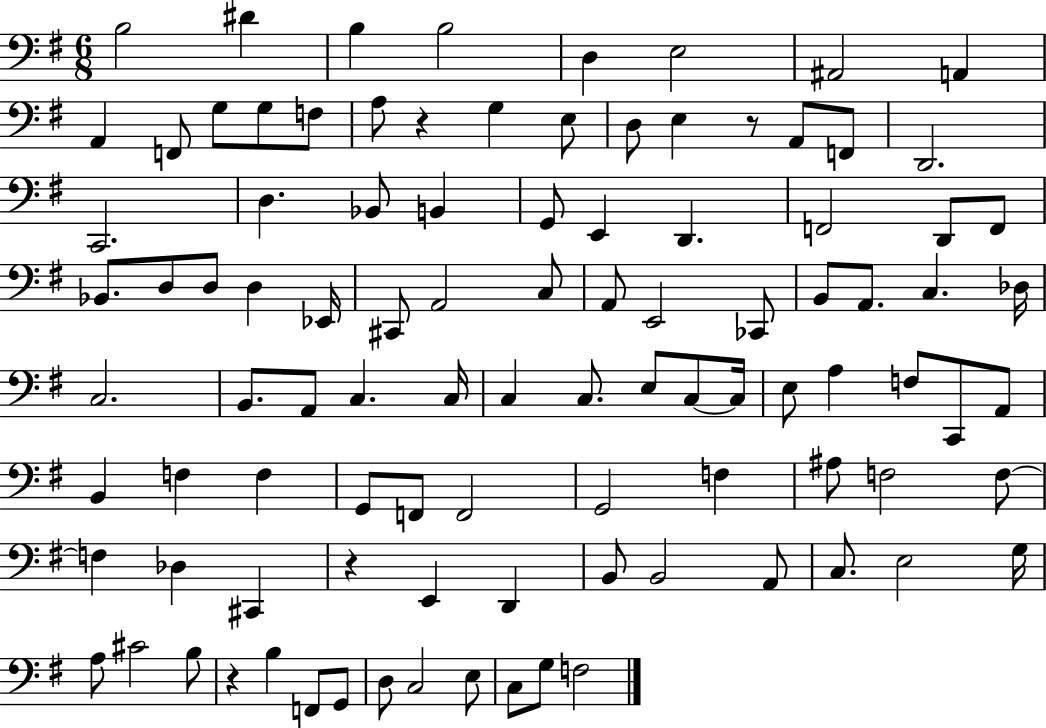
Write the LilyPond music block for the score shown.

{
  \clef bass
  \numericTimeSignature
  \time 6/8
  \key g \major
  b2 dis'4 | b4 b2 | d4 e2 | ais,2 a,4 | \break a,4 f,8 g8 g8 f8 | a8 r4 g4 e8 | d8 e4 r8 a,8 f,8 | d,2. | \break c,2. | d4. bes,8 b,4 | g,8 e,4 d,4. | f,2 d,8 f,8 | \break bes,8. d8 d8 d4 ees,16 | cis,8 a,2 c8 | a,8 e,2 ces,8 | b,8 a,8. c4. des16 | \break c2. | b,8. a,8 c4. c16 | c4 c8. e8 c8~ c16 | e8 a4 f8 c,8 a,8 | \break b,4 f4 f4 | g,8 f,8 f,2 | g,2 f4 | ais8 f2 f8~ | \break f4 des4 cis,4 | r4 e,4 d,4 | b,8 b,2 a,8 | c8. e2 g16 | \break a8 cis'2 b8 | r4 b4 f,8 g,8 | d8 c2 e8 | c8 g8 f2 | \break \bar "|."
}